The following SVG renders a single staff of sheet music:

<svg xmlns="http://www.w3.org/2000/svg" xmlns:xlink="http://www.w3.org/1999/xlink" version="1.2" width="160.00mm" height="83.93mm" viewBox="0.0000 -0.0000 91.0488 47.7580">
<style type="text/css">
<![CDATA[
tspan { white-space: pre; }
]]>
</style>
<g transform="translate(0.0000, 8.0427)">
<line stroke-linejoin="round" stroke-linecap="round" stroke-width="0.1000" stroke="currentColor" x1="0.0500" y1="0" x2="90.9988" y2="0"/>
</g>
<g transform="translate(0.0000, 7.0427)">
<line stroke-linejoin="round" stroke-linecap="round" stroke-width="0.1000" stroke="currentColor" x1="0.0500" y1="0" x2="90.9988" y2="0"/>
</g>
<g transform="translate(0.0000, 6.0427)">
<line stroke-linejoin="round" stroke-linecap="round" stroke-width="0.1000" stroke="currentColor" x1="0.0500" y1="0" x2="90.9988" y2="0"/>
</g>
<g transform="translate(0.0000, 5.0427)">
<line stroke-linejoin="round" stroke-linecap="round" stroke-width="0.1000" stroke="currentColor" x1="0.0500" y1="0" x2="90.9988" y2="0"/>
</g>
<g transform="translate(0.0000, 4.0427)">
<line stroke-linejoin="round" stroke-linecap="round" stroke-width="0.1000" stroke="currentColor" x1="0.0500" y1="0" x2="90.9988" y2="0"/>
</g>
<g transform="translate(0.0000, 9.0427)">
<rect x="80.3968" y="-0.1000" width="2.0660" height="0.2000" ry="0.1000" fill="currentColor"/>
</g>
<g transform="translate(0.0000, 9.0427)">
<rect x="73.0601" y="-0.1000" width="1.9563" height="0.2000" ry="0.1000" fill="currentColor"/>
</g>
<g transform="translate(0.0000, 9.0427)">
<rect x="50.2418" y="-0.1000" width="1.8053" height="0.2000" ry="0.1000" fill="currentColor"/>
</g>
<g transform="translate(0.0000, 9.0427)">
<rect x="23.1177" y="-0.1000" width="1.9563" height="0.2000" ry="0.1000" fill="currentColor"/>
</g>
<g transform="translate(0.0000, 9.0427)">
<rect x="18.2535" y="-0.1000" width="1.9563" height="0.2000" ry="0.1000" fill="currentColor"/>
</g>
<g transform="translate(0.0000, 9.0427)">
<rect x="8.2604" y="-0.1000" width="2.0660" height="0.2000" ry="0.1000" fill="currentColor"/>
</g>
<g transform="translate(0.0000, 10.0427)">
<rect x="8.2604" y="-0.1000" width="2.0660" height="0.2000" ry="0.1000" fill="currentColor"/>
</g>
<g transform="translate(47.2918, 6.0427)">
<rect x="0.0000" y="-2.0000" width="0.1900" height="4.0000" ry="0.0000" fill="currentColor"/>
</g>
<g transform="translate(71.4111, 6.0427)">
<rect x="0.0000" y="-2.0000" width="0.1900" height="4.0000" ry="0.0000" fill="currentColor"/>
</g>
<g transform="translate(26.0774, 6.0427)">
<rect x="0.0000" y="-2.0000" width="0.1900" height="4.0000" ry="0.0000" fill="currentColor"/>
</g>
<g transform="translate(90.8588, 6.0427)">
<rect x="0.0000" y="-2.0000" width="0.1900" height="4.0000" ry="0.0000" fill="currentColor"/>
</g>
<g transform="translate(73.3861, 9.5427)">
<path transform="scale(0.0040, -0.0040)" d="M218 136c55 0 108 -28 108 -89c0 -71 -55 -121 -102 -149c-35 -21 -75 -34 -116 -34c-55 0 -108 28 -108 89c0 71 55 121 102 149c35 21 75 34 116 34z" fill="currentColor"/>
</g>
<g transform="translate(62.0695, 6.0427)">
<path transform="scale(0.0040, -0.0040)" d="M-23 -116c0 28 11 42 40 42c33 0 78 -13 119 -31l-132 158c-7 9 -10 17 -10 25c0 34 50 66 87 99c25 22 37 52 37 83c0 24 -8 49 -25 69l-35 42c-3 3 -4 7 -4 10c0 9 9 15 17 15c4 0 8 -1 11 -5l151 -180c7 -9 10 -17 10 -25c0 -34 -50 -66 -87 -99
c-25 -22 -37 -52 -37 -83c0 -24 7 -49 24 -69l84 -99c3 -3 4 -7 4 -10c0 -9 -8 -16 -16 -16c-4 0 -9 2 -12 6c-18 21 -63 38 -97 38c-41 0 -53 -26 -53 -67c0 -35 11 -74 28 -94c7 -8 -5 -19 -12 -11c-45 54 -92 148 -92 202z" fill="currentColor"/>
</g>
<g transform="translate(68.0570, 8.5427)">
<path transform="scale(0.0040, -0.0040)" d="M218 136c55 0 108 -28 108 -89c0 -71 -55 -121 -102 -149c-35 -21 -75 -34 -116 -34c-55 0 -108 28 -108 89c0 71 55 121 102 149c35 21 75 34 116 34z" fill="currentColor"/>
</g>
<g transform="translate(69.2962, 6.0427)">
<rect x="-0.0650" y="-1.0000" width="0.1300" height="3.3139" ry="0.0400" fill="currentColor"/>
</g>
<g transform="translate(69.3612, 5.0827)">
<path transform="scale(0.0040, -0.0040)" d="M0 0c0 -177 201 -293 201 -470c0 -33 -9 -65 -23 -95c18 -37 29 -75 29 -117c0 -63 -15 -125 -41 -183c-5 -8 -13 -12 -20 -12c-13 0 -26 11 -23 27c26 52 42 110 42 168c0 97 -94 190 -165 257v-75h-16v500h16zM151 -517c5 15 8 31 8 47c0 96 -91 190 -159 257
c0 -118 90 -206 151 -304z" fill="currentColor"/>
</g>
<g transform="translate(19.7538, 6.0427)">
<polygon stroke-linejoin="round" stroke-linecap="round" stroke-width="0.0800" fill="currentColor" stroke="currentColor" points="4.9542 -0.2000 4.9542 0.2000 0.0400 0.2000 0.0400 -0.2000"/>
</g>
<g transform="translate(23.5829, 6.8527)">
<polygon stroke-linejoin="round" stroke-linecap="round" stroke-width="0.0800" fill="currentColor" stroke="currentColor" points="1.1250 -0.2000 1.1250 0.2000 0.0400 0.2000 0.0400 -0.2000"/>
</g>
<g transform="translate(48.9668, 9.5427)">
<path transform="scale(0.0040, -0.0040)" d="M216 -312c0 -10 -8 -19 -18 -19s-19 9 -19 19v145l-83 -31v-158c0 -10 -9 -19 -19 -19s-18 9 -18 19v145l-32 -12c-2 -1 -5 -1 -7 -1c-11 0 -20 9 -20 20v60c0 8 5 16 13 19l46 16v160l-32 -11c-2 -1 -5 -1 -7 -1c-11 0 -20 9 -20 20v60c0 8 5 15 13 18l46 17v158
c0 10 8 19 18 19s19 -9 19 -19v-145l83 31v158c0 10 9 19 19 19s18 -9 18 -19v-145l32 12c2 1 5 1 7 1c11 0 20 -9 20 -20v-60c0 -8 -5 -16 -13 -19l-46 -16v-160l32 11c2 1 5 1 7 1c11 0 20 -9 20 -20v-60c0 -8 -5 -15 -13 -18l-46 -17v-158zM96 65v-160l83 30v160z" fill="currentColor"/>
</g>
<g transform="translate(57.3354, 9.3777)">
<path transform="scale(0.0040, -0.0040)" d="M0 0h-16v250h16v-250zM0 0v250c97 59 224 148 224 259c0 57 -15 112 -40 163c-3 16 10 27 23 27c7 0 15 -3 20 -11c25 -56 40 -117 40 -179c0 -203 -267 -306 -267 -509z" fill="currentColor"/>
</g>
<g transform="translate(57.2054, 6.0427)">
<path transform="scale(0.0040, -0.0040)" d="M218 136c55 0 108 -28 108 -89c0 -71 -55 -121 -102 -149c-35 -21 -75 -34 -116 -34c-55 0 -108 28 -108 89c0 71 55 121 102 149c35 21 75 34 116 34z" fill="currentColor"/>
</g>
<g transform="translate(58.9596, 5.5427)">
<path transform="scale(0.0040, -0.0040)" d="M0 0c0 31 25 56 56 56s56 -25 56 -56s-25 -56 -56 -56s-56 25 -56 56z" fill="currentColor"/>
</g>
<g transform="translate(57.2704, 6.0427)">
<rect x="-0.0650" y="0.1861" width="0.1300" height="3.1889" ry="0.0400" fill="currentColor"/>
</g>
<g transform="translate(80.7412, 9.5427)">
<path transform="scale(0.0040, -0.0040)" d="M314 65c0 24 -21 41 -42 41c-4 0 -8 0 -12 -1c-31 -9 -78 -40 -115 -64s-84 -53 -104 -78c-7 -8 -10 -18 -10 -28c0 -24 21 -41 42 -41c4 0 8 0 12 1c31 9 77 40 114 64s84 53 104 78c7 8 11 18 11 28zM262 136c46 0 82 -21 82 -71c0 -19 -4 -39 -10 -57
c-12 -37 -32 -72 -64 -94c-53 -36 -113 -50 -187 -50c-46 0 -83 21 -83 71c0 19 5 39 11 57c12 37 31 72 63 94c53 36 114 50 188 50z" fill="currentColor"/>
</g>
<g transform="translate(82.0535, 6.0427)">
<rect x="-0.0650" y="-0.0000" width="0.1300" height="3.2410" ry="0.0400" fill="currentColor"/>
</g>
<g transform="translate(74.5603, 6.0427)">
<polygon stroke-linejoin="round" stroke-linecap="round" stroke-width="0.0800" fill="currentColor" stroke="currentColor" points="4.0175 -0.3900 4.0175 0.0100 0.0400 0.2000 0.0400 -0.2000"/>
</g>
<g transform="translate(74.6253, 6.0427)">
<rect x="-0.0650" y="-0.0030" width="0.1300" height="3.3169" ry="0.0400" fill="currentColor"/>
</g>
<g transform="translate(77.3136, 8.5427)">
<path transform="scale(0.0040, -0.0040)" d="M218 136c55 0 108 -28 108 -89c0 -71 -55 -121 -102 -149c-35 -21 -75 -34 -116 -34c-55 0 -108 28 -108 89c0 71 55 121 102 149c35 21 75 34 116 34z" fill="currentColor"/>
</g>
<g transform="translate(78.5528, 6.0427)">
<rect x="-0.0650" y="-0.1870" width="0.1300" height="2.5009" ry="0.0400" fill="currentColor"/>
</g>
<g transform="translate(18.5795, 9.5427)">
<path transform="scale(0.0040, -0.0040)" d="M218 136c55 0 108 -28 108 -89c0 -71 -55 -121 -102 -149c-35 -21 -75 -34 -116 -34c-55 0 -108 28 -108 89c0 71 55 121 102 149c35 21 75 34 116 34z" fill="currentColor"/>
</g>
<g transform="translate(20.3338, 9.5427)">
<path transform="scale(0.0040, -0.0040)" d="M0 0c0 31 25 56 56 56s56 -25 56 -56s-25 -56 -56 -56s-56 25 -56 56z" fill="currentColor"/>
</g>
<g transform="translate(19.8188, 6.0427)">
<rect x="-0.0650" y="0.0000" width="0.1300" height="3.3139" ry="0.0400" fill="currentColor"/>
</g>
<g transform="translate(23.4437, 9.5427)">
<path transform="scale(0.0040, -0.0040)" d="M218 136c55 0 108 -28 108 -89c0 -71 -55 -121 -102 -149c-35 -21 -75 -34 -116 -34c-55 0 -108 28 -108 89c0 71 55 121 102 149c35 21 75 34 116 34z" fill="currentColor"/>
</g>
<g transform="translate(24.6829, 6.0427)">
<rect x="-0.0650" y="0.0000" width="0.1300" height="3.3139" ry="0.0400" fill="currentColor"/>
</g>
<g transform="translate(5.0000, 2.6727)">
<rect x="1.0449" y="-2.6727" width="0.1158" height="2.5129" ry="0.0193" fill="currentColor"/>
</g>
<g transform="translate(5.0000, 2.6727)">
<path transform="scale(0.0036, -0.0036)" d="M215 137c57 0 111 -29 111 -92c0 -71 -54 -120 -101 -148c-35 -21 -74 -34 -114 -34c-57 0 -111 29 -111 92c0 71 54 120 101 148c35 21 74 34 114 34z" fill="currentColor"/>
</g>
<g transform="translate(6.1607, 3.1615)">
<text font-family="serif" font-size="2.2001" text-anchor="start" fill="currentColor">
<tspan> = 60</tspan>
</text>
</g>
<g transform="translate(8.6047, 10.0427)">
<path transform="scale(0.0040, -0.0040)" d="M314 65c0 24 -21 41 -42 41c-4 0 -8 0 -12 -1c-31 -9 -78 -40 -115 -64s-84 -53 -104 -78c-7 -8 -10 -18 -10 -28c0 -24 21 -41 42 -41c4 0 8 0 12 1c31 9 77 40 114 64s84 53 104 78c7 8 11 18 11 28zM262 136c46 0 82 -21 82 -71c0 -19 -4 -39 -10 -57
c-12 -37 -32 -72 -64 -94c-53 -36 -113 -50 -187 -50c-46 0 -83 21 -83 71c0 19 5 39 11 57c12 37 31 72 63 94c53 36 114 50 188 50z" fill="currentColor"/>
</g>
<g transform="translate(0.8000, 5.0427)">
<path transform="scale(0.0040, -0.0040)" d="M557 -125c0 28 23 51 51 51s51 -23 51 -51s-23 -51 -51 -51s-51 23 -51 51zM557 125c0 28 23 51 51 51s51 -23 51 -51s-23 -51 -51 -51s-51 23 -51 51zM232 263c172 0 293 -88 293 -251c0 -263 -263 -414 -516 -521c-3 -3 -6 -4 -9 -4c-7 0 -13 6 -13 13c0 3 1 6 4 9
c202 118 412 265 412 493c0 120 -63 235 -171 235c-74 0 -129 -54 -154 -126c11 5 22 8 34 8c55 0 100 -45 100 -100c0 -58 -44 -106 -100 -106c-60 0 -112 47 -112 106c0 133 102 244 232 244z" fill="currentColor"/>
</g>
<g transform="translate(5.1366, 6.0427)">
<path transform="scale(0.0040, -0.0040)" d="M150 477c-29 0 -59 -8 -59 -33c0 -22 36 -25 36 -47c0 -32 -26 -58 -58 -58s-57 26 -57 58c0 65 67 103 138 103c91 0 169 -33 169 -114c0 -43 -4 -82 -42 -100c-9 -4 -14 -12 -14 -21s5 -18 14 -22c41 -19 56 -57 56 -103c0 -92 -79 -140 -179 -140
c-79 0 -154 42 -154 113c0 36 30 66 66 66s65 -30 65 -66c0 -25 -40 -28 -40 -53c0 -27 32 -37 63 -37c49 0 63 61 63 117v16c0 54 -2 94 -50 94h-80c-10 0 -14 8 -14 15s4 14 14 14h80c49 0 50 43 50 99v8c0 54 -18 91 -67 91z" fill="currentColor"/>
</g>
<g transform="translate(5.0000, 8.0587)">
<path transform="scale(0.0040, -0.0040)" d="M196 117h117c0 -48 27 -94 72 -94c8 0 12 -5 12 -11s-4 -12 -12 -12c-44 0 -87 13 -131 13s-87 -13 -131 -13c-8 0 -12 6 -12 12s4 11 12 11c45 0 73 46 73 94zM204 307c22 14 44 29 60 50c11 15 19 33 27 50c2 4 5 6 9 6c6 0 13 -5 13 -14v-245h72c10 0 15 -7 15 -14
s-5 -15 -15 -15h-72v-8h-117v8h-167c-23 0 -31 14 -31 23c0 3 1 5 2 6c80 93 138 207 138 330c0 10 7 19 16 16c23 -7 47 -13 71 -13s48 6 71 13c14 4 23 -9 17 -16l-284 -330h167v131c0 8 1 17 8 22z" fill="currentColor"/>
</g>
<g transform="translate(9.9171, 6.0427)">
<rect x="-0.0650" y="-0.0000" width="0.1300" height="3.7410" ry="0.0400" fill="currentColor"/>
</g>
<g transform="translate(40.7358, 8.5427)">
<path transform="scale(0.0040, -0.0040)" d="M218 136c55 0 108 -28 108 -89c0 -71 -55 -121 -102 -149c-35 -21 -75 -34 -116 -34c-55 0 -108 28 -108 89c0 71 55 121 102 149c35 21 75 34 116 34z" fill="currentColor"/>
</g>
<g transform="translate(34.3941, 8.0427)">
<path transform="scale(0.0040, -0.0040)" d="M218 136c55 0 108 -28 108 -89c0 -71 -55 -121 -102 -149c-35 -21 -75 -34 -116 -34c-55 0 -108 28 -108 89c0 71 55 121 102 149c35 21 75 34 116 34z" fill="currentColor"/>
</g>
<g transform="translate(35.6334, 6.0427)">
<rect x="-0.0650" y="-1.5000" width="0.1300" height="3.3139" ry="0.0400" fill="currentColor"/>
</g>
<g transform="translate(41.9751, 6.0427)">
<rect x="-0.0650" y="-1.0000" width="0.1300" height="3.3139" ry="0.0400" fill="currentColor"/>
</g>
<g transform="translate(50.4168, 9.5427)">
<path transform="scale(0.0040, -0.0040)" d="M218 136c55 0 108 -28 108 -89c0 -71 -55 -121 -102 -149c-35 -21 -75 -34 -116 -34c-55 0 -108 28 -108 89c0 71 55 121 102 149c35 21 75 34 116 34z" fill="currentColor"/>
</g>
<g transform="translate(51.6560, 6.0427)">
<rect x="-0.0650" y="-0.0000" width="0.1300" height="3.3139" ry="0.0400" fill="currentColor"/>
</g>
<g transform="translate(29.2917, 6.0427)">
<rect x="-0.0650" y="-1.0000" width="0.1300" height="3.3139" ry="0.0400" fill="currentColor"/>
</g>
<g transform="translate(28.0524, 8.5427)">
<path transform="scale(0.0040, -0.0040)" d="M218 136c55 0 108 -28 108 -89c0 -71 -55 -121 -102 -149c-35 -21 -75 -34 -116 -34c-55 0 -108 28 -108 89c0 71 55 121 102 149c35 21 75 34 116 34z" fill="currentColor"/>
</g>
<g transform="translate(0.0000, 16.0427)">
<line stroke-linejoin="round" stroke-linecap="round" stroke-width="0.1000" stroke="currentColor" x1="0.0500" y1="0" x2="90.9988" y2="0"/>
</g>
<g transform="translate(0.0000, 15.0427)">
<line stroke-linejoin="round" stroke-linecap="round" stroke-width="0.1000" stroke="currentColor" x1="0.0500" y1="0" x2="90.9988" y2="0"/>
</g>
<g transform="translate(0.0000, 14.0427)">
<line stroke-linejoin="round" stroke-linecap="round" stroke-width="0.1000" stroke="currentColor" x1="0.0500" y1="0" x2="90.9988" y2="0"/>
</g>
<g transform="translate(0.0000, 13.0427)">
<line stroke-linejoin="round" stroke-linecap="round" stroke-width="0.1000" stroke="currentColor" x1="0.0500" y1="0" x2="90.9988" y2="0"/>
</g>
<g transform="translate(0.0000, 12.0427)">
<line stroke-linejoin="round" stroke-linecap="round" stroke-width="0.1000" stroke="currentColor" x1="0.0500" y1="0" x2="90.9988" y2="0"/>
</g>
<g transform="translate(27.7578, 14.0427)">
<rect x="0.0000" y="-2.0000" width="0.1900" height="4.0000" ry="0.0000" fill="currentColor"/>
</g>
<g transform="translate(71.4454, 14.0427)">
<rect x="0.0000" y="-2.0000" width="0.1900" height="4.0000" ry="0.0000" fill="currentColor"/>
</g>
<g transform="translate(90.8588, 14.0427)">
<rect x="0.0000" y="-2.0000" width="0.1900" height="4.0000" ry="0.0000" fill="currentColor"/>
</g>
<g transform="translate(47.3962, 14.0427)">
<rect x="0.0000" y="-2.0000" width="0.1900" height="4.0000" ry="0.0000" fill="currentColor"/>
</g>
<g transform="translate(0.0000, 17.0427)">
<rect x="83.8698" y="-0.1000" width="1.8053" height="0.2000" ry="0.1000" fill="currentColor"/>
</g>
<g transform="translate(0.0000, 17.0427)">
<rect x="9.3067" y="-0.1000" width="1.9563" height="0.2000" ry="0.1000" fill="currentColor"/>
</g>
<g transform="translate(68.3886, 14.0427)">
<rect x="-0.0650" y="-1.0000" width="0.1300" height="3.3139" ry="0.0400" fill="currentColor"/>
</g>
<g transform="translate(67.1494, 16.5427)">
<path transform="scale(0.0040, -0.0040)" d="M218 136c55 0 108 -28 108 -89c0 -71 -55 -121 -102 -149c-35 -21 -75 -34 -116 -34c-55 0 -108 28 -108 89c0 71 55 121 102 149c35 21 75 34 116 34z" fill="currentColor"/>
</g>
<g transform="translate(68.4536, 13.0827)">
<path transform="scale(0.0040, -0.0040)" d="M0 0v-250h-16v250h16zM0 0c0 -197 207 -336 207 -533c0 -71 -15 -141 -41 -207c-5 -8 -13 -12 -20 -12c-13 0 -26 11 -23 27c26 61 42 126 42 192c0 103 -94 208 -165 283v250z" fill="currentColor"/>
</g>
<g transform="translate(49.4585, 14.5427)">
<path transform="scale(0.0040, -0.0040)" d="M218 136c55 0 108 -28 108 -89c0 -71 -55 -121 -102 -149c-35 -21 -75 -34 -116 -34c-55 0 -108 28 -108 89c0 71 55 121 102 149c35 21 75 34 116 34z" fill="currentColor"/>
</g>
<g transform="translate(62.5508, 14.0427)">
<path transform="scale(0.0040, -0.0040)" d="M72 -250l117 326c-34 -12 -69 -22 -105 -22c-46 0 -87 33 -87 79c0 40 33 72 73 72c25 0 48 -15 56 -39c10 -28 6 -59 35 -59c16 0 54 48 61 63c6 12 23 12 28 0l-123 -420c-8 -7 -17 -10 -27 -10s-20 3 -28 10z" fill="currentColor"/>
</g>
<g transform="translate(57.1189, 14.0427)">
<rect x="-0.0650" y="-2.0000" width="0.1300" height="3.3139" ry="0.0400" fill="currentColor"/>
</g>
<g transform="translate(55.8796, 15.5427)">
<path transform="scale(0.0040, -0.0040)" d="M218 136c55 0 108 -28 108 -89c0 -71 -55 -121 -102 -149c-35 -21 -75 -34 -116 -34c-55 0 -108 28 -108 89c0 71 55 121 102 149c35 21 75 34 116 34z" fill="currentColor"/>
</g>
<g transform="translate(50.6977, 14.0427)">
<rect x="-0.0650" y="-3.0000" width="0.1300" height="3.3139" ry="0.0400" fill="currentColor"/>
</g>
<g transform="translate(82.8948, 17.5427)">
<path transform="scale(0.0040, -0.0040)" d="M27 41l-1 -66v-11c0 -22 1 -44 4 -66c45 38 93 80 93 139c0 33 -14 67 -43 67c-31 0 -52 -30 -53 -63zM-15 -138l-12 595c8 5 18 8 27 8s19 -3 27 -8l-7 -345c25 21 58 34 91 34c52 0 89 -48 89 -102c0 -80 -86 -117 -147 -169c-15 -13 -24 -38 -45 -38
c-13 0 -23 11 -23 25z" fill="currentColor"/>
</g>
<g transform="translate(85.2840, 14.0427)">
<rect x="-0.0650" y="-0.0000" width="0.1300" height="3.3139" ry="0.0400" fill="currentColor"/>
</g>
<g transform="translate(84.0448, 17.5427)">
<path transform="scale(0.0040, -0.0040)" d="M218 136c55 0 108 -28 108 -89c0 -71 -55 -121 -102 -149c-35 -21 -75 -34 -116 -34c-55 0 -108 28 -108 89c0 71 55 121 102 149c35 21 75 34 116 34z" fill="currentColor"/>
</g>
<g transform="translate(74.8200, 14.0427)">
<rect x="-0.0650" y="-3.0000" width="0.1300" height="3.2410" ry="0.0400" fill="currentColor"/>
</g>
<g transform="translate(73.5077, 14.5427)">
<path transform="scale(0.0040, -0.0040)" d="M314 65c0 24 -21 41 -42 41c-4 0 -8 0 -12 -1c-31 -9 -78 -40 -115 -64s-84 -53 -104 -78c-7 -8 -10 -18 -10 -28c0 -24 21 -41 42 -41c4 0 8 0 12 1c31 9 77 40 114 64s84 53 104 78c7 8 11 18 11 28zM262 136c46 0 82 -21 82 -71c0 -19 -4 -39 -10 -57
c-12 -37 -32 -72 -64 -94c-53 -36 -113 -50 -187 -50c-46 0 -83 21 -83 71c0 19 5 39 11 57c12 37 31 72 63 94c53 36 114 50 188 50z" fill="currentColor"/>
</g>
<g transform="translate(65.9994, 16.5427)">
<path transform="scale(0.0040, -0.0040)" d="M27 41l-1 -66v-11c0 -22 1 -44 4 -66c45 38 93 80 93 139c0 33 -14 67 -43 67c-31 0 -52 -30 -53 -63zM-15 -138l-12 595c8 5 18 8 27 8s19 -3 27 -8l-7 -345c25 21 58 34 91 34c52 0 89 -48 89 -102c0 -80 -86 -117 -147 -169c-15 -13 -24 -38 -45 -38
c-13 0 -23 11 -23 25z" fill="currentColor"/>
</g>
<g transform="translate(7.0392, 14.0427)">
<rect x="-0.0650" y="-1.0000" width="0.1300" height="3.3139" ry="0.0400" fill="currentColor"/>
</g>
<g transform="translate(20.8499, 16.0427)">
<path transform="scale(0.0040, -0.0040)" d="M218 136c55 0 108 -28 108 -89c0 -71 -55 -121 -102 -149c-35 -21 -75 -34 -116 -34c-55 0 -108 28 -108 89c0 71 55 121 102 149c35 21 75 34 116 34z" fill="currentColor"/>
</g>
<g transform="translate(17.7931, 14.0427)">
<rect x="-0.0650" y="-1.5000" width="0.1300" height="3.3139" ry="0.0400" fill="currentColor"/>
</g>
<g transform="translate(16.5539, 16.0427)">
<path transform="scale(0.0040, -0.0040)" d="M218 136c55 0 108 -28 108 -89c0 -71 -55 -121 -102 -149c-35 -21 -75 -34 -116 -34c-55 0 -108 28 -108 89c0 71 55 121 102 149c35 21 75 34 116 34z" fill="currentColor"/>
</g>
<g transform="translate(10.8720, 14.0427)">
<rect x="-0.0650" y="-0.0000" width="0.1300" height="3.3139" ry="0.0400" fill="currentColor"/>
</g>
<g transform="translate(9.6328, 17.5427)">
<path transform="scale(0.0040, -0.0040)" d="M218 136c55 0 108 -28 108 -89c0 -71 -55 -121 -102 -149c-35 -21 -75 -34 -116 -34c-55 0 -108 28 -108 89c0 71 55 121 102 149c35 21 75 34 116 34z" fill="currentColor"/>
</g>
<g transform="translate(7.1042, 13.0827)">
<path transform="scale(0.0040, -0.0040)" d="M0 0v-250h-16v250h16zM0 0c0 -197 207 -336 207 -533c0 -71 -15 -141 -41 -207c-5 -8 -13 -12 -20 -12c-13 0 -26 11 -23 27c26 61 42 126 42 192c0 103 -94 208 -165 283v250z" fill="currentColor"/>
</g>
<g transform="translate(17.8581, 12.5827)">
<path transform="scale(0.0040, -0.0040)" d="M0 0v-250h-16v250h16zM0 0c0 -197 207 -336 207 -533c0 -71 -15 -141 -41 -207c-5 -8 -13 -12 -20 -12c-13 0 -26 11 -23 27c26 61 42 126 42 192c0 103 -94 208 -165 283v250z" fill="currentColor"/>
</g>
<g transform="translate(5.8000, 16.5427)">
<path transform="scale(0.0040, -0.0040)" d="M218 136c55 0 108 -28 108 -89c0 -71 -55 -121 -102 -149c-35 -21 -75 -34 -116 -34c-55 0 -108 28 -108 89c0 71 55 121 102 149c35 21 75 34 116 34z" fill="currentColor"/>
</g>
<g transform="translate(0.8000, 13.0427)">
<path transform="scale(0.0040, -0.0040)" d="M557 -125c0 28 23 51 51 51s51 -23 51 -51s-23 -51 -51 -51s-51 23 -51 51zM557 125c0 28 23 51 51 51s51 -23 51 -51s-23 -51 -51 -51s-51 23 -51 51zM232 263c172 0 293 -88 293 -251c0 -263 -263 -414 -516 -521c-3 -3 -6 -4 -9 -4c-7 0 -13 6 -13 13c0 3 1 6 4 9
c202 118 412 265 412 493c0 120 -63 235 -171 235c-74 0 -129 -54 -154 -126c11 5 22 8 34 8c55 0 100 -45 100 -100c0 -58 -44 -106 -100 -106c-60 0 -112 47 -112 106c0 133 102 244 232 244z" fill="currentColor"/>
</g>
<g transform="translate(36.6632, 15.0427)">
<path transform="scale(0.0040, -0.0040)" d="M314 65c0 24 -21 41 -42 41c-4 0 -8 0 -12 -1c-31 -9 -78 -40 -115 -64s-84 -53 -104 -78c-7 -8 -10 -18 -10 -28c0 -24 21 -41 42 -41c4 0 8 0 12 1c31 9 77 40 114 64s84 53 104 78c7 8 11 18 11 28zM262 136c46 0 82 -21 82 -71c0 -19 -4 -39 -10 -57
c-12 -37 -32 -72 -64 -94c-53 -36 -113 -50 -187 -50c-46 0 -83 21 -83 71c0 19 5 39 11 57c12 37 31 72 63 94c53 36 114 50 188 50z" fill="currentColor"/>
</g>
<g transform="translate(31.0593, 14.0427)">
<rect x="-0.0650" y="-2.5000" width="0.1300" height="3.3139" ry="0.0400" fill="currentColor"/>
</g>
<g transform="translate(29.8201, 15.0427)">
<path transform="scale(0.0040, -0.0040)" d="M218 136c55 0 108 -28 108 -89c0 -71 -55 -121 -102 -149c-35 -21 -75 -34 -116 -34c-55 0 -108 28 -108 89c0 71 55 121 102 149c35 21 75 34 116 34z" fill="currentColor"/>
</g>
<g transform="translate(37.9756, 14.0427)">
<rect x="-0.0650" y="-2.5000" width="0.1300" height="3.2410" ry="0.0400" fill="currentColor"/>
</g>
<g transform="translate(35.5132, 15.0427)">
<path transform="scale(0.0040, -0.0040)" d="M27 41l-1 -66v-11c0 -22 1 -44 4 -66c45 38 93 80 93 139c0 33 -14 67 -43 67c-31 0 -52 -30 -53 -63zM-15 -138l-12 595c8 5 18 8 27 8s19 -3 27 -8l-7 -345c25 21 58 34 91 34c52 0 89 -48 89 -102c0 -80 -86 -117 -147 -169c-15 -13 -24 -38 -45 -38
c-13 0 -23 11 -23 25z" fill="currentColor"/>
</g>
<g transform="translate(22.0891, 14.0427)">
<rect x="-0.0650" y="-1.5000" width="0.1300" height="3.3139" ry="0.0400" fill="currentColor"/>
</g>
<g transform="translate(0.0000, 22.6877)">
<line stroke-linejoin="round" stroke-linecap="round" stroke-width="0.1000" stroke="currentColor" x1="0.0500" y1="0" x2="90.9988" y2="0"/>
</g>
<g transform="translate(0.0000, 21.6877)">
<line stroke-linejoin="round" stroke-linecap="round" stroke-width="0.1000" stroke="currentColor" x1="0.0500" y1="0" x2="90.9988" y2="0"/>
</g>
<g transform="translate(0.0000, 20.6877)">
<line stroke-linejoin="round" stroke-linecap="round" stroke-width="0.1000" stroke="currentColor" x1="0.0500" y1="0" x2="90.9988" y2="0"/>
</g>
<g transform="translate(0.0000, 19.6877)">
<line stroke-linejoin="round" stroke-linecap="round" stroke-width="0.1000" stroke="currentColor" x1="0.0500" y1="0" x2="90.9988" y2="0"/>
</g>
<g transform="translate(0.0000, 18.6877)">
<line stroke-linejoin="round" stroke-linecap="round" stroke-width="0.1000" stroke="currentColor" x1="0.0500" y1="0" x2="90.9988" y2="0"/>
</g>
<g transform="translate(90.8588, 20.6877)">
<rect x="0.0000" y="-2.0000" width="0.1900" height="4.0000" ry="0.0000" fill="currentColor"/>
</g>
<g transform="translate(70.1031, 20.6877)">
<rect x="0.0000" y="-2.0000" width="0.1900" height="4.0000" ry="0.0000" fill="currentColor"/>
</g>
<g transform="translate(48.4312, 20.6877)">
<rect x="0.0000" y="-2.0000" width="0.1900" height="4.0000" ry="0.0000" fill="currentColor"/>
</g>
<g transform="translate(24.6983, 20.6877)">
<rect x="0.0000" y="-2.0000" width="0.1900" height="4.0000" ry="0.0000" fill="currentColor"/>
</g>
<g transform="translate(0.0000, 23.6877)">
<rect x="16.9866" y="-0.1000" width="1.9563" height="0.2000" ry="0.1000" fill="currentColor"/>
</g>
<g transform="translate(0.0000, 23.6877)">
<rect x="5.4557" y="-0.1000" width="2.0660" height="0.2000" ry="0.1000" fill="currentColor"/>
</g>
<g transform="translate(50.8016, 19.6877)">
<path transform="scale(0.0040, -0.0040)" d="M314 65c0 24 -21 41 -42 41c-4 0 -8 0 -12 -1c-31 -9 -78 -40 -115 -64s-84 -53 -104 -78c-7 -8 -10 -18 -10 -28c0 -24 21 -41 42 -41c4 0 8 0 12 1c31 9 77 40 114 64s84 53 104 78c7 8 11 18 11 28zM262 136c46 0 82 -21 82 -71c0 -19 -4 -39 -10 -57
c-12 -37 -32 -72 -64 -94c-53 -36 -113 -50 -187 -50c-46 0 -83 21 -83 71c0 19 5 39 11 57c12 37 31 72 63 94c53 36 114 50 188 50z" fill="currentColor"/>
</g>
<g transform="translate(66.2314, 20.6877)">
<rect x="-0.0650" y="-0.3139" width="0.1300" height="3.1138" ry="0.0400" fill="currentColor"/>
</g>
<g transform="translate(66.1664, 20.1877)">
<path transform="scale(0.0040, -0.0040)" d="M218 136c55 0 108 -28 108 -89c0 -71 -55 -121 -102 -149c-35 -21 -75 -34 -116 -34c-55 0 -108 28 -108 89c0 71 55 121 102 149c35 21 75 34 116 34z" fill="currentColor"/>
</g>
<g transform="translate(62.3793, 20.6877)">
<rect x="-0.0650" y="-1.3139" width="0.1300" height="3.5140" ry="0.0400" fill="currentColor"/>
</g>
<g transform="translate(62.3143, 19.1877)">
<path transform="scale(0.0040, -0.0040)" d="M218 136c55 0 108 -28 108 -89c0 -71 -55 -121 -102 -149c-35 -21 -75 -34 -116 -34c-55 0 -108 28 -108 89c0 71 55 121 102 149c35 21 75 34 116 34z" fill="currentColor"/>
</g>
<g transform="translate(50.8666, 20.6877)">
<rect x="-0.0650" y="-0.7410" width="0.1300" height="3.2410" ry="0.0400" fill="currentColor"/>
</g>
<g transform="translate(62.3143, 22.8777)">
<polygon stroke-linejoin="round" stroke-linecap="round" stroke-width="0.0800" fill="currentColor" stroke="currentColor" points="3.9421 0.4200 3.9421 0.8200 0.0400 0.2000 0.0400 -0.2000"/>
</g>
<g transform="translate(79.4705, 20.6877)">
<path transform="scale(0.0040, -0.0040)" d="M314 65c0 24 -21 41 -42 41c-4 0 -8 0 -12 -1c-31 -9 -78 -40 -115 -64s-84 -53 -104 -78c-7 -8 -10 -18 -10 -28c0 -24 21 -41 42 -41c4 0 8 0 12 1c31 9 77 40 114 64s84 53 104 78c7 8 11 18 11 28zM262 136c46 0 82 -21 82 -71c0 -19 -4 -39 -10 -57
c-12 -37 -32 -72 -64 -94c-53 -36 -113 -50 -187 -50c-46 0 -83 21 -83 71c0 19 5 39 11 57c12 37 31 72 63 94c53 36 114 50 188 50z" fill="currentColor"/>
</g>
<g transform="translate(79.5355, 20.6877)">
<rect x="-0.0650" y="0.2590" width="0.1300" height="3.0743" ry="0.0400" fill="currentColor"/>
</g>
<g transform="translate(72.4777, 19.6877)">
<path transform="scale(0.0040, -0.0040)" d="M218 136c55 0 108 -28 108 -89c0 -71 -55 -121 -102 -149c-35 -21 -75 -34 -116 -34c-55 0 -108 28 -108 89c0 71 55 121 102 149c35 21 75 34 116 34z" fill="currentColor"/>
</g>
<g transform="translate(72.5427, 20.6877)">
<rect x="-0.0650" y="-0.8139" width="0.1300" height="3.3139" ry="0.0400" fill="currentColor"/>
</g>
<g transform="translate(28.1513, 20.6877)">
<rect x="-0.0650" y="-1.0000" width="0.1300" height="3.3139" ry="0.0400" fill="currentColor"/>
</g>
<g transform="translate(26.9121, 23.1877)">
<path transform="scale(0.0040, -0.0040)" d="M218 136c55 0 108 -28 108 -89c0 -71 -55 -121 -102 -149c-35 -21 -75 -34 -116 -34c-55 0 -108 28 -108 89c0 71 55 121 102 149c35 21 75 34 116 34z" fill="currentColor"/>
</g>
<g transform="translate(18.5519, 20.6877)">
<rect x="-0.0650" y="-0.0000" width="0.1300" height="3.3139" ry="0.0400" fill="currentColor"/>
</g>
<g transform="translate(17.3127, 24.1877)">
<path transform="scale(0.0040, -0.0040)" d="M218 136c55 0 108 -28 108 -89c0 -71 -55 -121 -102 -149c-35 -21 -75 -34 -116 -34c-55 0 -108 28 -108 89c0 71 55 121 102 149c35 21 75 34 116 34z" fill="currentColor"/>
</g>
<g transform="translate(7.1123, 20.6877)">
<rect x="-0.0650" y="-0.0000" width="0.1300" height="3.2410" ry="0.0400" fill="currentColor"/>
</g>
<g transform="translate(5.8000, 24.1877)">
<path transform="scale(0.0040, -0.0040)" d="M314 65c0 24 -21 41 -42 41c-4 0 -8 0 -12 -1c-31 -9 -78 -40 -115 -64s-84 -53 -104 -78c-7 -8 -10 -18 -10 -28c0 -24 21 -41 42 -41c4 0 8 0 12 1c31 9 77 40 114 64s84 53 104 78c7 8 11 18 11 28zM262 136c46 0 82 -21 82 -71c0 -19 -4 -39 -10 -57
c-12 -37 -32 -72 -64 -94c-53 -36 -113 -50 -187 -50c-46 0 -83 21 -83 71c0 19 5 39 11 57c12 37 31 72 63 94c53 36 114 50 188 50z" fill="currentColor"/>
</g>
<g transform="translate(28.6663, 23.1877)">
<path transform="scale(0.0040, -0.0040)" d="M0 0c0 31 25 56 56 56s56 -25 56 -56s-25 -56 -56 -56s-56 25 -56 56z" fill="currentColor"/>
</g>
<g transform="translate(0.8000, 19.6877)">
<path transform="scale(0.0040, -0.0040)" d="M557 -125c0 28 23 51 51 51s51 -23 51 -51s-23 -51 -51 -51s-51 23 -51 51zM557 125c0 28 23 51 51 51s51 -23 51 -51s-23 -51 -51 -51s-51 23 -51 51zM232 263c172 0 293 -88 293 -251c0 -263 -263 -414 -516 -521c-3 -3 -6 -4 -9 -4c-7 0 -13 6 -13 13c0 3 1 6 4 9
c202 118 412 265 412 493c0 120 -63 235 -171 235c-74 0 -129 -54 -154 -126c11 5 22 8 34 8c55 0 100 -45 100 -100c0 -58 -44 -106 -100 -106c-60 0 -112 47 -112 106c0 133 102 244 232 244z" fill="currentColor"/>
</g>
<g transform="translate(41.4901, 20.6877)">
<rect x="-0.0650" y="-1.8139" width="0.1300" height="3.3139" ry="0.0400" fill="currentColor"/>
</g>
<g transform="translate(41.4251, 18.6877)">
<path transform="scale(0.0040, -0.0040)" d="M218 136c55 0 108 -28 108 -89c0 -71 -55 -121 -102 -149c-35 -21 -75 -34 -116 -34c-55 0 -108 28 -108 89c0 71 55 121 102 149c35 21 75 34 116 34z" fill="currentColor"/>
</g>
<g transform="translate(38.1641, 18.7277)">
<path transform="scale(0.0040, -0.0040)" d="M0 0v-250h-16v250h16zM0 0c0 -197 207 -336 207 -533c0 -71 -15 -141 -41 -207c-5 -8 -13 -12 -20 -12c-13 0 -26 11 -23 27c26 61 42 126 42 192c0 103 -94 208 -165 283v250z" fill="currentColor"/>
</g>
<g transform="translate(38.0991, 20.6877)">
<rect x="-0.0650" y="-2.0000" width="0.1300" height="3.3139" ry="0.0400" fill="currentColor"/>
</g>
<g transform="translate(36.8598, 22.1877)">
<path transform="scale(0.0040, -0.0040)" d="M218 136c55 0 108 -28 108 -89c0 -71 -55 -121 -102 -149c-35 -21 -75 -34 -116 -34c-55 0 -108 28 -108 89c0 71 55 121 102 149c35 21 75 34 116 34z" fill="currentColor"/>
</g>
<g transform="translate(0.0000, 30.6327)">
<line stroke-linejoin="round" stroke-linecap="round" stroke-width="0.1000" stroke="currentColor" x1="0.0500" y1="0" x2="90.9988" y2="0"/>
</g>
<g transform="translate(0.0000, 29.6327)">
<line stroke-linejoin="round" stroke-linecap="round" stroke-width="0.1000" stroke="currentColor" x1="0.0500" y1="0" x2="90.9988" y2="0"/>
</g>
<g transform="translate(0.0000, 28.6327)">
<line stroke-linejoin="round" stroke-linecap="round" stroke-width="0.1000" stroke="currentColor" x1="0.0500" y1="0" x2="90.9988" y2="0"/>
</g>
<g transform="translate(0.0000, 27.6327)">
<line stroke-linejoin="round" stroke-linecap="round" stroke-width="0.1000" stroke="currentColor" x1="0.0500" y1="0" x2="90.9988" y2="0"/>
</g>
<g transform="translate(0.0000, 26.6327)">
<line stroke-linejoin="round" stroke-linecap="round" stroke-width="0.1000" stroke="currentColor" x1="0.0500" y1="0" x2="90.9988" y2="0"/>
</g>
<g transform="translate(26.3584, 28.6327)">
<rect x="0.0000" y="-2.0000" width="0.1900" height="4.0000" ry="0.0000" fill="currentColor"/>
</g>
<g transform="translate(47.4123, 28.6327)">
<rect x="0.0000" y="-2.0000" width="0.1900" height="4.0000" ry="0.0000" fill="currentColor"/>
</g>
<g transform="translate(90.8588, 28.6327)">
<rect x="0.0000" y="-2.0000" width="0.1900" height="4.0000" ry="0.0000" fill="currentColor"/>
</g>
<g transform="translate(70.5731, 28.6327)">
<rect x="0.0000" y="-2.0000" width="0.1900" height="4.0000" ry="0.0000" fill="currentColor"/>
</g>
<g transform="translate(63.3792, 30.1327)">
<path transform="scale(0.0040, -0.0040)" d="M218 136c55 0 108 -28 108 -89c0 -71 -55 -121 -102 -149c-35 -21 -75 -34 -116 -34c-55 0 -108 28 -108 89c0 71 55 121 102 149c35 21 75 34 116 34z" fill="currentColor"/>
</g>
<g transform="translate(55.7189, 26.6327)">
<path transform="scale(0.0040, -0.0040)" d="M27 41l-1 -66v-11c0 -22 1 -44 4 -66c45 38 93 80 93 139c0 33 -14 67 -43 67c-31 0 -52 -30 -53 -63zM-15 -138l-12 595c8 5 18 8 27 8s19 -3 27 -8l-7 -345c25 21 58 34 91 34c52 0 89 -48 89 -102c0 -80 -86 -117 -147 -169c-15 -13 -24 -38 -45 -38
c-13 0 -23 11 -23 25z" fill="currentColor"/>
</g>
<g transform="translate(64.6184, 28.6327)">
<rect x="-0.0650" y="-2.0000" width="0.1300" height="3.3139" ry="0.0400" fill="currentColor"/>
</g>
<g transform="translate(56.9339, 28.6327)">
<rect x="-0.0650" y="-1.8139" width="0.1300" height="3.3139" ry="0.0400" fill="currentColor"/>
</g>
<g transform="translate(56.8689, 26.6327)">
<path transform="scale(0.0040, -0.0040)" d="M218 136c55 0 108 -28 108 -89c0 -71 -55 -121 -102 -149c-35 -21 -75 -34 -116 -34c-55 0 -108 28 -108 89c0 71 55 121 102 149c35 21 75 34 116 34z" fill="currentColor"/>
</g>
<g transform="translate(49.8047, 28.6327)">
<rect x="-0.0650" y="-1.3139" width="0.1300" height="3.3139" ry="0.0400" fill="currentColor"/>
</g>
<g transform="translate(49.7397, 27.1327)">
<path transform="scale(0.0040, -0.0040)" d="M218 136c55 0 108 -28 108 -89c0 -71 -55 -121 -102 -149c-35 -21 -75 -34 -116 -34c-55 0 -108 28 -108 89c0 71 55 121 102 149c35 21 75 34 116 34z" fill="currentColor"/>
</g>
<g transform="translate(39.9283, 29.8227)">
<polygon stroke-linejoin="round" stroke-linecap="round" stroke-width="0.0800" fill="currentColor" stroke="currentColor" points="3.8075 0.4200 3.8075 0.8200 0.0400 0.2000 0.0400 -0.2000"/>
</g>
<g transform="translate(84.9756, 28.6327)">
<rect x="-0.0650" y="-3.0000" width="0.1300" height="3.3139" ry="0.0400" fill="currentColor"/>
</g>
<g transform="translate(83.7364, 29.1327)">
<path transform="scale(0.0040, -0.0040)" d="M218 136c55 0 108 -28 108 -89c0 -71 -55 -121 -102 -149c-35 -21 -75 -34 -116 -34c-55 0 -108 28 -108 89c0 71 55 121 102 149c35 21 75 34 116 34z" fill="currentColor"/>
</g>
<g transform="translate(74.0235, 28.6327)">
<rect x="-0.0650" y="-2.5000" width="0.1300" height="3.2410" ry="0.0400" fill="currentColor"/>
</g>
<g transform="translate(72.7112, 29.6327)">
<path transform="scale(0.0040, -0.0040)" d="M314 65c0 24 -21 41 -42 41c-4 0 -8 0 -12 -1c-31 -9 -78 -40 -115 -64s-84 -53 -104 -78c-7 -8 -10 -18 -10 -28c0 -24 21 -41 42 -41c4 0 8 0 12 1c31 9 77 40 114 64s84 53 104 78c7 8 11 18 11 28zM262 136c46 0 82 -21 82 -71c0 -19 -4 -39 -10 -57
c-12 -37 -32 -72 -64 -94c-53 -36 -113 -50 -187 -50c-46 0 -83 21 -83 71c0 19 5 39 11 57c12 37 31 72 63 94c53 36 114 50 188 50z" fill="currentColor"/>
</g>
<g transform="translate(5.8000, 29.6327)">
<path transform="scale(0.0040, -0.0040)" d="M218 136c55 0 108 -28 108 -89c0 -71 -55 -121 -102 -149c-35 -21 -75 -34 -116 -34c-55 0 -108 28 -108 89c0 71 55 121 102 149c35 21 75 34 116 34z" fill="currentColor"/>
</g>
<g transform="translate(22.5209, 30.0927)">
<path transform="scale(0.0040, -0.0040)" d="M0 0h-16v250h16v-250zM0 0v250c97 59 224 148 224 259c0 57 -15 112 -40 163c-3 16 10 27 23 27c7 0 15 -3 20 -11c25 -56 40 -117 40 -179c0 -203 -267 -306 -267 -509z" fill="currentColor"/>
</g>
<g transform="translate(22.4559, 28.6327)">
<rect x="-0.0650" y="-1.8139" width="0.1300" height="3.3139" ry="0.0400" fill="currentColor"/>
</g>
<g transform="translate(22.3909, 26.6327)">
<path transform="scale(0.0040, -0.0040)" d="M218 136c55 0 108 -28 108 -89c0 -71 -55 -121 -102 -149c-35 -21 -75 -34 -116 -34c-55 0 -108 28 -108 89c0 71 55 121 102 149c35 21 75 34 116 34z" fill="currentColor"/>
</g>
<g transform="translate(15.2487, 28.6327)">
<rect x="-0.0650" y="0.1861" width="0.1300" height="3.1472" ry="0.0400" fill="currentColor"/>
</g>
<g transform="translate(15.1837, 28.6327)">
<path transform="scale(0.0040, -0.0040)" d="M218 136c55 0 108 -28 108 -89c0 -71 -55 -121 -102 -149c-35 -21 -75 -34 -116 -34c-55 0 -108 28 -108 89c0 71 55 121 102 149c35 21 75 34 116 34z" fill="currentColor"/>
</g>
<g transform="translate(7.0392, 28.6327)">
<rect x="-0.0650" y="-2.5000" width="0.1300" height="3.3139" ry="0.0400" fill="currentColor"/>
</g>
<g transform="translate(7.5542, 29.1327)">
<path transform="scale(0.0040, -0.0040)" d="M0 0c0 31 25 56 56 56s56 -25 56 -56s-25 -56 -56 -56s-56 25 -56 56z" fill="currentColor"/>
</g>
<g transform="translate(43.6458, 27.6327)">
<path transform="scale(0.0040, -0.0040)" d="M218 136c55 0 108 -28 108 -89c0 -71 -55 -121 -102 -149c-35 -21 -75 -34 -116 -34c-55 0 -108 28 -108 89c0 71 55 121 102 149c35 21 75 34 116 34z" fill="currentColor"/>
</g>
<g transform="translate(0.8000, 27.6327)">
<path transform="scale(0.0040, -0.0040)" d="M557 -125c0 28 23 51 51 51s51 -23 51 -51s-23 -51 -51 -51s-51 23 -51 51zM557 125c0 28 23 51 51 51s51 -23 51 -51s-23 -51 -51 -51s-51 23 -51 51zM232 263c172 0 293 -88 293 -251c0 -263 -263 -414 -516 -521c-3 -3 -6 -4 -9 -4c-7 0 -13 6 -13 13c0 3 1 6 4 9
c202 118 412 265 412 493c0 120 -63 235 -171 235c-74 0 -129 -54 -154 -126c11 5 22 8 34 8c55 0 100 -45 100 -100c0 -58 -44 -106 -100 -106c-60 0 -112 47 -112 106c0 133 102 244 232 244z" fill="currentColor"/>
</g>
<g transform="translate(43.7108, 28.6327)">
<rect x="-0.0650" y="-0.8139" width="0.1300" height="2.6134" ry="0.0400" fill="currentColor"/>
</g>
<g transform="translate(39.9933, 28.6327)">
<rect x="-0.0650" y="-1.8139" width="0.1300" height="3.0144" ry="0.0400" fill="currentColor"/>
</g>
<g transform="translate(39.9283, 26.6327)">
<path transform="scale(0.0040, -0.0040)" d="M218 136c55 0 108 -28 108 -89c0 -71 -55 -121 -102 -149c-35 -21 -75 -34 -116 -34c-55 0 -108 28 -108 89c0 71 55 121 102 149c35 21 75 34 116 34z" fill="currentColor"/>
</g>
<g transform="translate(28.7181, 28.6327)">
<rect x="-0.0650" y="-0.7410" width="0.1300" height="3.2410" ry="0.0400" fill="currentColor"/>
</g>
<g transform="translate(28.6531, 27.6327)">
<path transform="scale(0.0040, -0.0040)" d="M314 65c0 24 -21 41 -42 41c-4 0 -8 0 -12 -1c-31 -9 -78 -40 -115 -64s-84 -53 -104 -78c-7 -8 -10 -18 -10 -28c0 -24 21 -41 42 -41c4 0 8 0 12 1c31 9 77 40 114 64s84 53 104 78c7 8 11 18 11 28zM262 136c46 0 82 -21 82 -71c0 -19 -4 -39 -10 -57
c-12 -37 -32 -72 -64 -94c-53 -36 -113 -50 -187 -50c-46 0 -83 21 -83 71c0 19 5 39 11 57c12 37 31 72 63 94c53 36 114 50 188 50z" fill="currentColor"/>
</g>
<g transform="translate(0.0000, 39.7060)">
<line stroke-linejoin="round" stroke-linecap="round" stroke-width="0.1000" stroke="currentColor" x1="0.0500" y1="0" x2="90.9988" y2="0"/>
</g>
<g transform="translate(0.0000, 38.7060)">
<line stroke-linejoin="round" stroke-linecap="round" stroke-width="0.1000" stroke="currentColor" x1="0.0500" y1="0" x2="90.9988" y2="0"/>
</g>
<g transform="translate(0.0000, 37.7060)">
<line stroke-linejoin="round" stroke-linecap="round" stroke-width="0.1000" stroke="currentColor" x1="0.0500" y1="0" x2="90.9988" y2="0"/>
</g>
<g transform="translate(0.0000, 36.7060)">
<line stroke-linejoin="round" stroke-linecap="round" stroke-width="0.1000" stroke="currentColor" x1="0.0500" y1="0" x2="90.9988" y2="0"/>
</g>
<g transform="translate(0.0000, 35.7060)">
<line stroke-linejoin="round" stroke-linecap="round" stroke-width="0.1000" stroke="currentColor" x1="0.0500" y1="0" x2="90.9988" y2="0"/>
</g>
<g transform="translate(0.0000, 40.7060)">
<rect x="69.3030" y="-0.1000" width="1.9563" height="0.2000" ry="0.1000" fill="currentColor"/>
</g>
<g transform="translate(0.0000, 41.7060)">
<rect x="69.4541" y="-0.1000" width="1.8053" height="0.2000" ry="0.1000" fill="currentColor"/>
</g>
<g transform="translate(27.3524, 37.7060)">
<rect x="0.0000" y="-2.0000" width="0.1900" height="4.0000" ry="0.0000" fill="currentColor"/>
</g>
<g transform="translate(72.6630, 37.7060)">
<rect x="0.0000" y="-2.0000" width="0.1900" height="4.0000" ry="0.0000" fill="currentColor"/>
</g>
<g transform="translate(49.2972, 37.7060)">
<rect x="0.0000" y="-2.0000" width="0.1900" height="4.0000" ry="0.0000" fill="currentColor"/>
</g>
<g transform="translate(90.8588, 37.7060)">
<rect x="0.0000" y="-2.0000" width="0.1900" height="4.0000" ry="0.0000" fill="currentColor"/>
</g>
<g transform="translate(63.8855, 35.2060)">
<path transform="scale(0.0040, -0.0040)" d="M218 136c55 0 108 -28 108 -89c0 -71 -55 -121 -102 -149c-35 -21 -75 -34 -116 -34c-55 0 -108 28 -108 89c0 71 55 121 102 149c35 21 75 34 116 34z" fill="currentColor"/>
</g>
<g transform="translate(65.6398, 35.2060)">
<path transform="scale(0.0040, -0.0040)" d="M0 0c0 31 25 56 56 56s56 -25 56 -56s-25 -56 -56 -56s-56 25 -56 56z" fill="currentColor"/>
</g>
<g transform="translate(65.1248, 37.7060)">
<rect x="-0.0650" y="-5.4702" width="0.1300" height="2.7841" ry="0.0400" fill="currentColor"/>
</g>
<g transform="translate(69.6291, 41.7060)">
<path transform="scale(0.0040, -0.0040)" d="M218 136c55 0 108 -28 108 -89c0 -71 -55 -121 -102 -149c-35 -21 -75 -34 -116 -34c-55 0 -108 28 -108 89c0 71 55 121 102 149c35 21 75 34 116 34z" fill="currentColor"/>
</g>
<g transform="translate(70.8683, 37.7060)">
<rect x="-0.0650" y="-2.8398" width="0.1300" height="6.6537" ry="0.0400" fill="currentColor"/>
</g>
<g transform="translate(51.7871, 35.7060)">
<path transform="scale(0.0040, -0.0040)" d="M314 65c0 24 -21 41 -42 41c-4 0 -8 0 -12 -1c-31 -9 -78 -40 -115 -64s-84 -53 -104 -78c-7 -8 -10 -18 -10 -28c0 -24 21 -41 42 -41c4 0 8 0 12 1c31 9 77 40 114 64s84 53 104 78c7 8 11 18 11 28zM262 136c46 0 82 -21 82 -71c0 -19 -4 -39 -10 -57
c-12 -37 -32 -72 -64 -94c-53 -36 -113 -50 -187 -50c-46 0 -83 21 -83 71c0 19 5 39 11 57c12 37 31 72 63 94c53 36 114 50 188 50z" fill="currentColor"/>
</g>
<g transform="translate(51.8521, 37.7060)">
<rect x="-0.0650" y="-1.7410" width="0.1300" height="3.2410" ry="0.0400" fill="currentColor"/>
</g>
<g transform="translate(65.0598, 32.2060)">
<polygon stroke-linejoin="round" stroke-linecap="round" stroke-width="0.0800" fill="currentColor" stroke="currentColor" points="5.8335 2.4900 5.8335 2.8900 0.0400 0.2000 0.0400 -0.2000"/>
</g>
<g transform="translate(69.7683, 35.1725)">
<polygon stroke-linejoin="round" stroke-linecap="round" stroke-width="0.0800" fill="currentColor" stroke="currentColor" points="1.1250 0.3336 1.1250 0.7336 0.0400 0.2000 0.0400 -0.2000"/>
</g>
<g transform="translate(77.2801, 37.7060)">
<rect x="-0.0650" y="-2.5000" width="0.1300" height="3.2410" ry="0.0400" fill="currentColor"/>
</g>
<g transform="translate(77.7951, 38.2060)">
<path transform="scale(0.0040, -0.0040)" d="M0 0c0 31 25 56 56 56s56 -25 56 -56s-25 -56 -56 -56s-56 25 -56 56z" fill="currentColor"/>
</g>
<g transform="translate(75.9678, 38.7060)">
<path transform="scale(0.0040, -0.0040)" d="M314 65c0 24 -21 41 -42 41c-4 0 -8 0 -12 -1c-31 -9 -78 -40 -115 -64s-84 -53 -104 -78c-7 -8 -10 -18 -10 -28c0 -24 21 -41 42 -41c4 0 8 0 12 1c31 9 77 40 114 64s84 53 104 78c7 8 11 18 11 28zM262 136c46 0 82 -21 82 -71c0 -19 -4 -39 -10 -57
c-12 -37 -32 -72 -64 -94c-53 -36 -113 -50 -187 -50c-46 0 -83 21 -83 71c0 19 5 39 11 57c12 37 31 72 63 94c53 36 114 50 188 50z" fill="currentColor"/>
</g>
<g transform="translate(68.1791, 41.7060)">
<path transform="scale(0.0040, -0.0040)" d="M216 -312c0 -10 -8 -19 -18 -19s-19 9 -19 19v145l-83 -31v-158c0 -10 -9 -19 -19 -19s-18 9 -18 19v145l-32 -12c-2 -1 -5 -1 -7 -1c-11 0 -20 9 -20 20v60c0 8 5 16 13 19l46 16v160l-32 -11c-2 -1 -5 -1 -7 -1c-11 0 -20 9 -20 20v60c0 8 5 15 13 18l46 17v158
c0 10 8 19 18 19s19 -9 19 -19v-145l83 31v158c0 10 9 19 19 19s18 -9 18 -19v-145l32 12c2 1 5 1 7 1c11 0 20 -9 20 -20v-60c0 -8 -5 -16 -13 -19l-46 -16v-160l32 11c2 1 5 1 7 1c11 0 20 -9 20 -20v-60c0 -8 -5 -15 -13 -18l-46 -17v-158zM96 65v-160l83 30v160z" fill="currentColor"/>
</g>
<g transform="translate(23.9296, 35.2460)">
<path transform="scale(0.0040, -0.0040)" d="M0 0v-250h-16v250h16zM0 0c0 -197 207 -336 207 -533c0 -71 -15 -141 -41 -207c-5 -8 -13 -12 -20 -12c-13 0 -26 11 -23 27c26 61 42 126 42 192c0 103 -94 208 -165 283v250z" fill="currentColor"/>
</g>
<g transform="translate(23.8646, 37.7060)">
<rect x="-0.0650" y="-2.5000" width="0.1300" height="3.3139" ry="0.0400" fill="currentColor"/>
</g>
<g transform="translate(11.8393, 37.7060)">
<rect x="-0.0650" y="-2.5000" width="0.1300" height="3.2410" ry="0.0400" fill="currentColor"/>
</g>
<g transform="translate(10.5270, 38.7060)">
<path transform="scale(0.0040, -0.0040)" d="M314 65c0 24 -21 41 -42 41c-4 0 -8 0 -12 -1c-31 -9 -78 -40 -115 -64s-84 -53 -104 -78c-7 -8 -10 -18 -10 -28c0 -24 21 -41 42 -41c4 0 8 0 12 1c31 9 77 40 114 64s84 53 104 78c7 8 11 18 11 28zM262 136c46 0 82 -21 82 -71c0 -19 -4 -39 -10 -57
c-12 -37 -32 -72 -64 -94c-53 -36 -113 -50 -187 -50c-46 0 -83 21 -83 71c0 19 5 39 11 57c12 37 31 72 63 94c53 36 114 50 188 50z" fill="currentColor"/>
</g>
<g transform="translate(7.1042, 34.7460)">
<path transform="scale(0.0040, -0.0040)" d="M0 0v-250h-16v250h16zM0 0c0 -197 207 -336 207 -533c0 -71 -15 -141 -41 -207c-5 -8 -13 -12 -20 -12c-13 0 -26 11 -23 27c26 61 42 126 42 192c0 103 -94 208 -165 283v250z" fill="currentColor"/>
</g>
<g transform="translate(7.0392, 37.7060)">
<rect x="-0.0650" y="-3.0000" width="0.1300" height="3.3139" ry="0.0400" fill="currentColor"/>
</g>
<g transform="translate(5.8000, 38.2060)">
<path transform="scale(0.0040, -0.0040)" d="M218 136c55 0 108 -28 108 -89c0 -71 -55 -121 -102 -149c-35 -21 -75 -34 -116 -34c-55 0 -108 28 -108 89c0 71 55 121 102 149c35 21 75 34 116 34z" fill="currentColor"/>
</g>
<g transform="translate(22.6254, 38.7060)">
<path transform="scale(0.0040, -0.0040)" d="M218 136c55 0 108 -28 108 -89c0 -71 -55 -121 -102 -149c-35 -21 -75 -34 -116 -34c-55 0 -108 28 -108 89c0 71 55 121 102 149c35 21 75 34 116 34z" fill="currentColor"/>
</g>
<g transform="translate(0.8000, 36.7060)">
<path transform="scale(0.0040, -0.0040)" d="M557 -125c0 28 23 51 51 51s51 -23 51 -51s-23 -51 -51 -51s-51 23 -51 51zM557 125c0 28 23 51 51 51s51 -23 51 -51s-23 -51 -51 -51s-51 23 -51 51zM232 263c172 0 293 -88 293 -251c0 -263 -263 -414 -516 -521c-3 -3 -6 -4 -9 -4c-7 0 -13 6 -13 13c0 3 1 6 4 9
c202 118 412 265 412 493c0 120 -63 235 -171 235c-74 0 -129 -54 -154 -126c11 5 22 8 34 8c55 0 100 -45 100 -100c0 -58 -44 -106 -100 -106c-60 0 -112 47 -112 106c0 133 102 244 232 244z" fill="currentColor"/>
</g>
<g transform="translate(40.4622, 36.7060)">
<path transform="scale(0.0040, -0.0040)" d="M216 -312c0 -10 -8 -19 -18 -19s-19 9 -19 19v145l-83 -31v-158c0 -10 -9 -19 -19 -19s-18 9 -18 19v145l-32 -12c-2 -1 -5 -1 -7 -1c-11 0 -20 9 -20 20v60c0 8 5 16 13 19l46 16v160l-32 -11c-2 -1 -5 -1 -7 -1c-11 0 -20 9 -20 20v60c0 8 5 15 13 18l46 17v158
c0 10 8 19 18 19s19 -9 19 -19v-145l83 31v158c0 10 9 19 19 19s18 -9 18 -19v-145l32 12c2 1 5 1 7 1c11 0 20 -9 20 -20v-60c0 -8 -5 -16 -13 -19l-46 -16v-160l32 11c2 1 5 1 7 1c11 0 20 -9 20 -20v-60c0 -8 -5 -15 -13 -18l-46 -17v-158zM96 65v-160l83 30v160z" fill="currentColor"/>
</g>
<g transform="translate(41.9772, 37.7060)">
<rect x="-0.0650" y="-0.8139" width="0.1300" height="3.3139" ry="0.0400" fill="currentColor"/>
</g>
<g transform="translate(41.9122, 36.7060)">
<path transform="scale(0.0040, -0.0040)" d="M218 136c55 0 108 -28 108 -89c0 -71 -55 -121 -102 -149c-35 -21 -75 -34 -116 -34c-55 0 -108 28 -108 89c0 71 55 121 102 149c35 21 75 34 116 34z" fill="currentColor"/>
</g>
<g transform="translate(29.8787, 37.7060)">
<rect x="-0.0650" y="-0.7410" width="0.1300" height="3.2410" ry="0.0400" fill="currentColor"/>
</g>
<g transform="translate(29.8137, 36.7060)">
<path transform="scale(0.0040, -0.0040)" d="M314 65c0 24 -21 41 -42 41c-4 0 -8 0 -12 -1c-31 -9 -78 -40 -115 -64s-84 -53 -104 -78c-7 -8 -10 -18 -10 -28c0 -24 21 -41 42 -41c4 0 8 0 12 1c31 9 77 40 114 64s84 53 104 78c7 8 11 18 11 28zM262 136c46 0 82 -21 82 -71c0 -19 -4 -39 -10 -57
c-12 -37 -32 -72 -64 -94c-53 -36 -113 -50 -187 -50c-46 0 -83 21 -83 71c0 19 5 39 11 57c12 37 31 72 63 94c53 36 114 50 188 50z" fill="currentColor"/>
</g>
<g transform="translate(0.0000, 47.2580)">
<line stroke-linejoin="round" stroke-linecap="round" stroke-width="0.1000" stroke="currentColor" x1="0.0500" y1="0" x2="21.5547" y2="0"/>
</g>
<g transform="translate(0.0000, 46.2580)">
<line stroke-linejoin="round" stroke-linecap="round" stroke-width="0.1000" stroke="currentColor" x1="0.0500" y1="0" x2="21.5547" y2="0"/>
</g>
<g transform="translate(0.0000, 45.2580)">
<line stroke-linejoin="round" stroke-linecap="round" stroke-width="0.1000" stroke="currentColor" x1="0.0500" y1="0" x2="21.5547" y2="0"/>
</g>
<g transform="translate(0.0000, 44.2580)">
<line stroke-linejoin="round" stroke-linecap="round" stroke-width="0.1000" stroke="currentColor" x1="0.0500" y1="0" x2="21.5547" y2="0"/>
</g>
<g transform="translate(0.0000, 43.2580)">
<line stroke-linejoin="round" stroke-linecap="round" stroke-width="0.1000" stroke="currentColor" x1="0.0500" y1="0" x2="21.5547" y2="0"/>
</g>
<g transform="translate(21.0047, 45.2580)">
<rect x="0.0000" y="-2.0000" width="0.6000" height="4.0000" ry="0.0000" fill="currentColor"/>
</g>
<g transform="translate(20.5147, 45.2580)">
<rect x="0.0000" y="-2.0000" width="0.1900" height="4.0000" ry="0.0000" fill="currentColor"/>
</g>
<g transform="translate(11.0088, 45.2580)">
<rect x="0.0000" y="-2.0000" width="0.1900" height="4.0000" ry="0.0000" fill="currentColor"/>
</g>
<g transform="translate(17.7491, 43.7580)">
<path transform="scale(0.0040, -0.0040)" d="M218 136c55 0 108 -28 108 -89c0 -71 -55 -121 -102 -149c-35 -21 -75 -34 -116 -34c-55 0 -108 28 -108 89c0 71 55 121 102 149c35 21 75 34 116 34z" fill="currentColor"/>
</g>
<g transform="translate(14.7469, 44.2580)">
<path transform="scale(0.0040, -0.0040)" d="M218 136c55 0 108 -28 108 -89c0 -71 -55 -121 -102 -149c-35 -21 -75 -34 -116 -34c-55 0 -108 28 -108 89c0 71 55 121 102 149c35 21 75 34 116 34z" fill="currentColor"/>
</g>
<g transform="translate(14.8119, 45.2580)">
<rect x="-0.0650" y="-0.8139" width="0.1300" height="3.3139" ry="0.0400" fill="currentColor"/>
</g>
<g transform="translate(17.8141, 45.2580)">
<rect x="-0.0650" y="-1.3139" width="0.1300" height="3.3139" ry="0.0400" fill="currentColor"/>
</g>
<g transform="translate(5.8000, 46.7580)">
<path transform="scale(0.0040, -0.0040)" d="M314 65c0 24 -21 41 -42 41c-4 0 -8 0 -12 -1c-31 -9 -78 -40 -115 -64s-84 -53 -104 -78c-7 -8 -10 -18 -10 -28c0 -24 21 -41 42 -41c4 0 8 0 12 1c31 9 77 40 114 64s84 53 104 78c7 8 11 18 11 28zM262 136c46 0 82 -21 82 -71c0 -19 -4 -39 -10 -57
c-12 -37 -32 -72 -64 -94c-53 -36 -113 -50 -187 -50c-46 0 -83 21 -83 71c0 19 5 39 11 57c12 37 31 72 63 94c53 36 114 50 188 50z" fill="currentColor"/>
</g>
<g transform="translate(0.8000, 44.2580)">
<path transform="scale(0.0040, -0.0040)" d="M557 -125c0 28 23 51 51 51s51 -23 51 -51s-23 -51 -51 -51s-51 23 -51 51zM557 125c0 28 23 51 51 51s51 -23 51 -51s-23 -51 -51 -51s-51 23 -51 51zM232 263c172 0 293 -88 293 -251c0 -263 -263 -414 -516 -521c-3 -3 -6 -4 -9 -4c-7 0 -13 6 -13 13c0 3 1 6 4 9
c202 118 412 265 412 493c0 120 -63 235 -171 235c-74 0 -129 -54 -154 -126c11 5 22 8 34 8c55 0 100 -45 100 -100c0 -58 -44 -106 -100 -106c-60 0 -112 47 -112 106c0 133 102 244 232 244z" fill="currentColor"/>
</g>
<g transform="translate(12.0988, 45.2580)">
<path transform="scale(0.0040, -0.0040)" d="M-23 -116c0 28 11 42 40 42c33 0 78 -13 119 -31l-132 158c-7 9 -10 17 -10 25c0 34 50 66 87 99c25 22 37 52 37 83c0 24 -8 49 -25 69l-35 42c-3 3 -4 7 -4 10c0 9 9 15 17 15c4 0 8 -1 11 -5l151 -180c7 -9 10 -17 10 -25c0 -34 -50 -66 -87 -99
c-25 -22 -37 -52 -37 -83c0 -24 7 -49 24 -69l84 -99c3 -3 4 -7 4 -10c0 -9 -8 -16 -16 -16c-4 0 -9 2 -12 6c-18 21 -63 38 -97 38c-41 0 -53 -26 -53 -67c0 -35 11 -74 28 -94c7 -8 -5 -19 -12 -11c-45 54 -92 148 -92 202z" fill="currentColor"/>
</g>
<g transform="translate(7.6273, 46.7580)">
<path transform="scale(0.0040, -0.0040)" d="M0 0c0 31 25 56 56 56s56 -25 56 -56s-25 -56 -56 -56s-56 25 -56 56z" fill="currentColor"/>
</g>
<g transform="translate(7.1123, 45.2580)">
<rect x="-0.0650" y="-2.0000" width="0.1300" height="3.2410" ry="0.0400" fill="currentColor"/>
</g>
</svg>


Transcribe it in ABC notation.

X:1
T:
M:3/4
L:1/8
Q:1/4=60
K:C clef=bass
C,,4 D,,3/2 D,,/2 | F,,2 G,,2 F,,2 | ^D,,2 =D,3/2 z2 F,,/2 | D,, F,, D,,4 |
F,, D,,2 G,, G,,2 | B,,2 _B,,4 | C,2 A,,2 z _F,, | C,4 _D,,2 |
D,,4 D,,2 | F,,3 A,, A,2 | F,4 G, E, | F,2 D,4 |
B,,3 D,2 A, | F,4 A, F, | G,2 _A,2 =A,,2 | B,,4 C,2 |
C, B,,4 B,, | F,4 ^F,2 | A,4 B,3/2 ^C,,/2 | B,,6 |
A,,6 | z2 F,2 G,2 |]